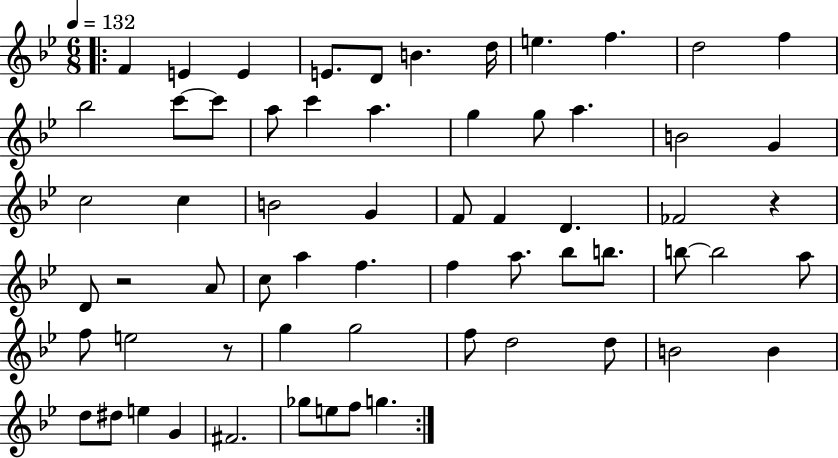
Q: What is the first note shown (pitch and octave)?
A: F4